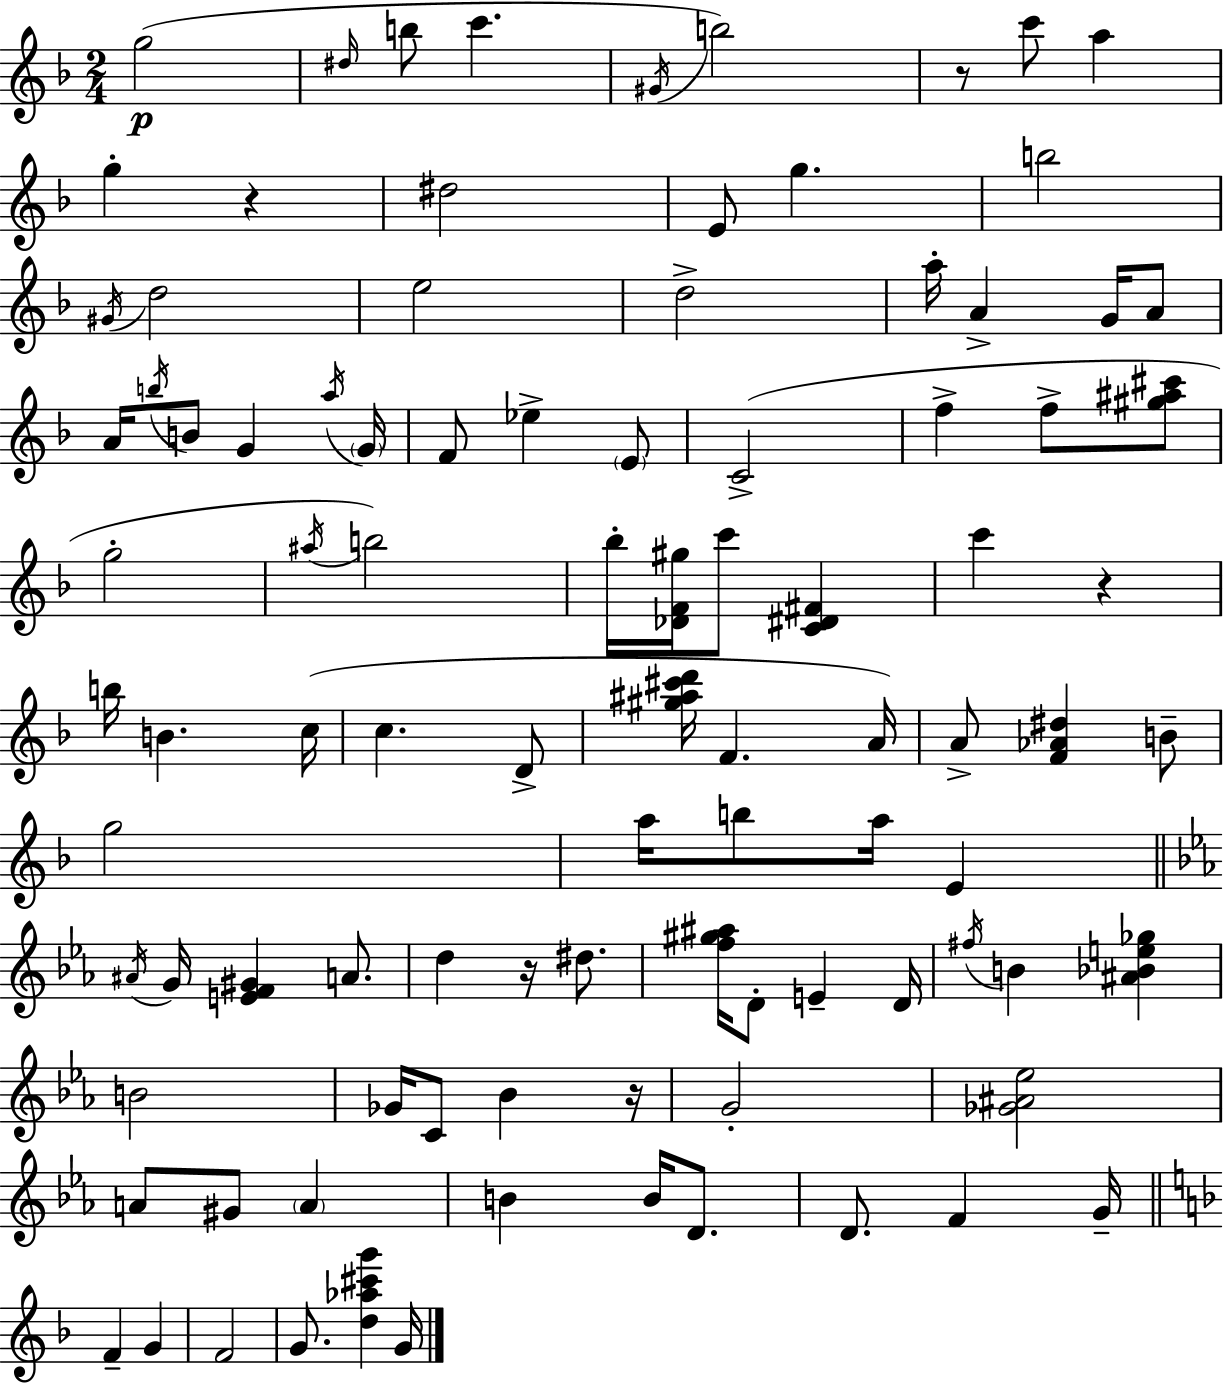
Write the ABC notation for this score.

X:1
T:
M:2/4
L:1/8
K:Dm
(!p!g4 | {^d/2} =b c'3 | {/^G/2} =b4) | z c' a2 |
.g2 z2 | ^d4 | E g3 | =b4 |
{/^G/2} d4 | e4 | !accent!d4 | .a/2 !accent!A2 G/2 A |
A/2 {/=b/2} =B G2 {/a/2} G/2 | F !accent!_e2 =E | (!accent!C4 | !accent!f2 !accent!f [^g^a^c'] |
.g4 | {/^a/2} =b4) | .b/2 [_DF^g]/2 c' [C^D^F]2 | c'2 z2 |
=b/2 =B3 (c/2 | c3 !accent!D | [^g^a^c'd']/2 F3 =A/2) | !accent!A [F_A^d]2 !tenuto!=B |
g4 | a/2 =b a/2 E2 ||
K:Eb
{/^A/2} G/2 [=EF^G]2 =A3/2 | d2 z/2 ^d3/2 | [f^g^a]/2 .D !tenuto!=E2 D/2 | {/^f/2} =B2 [^A_B=e_g]2 |
=B4 | _G/2 C B2 z/2 | .G4 | [_G^Ae]4 |
=A ^G =A2 | =B2 =B/2 D3/2 | D3/2 F2 !tenuto!G/2 ||
K:Dm
!tenuto!F2 G2 | F4 | G3/2 [d_a^c'g']2 G/2 |]